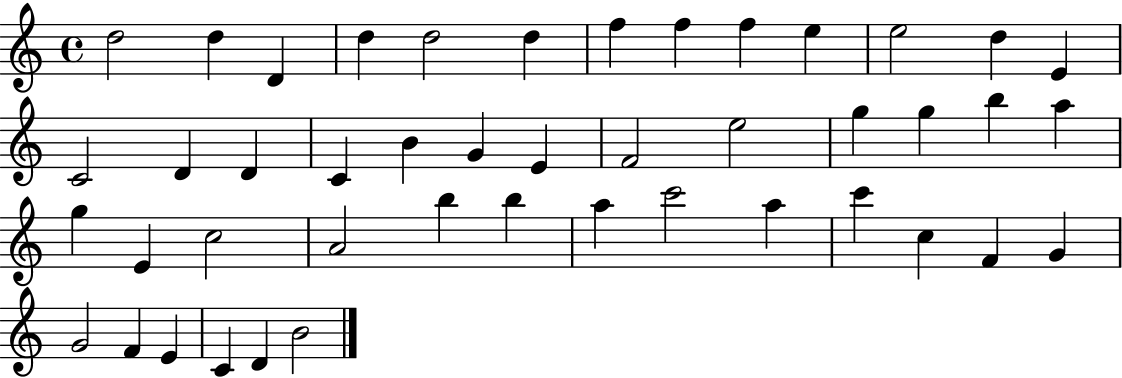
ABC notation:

X:1
T:
M:C
L:1/8
K:C
d4 d2 D2 | d2 d4 d2 | f2 f2 f2 e2 | e4 d2 E2 |
C4 D2 D2 | C2 B2 G2 E2 | F4 e4 | g2 g2 b2 a2 |
g2 E2 c4 | A4 b2 b2 | a2 c'4 a2 | c'2 c2 F2 G2 |
G4 F2 E2 | C2 D2 B4 |]